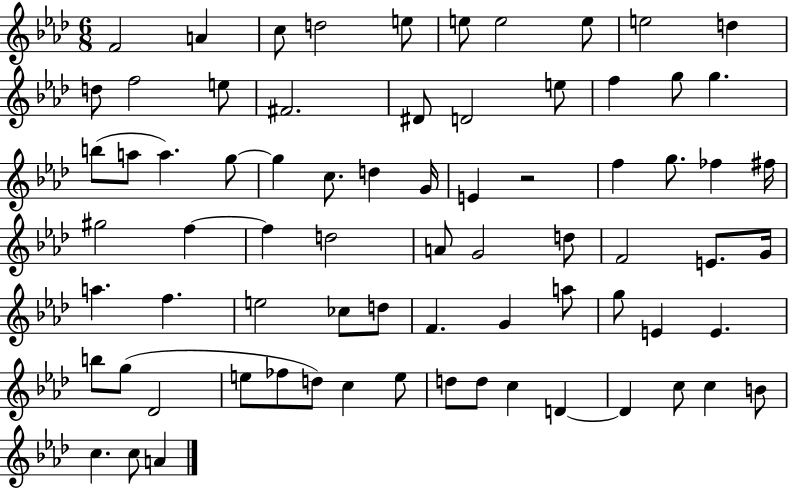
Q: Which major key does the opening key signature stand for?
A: Ab major